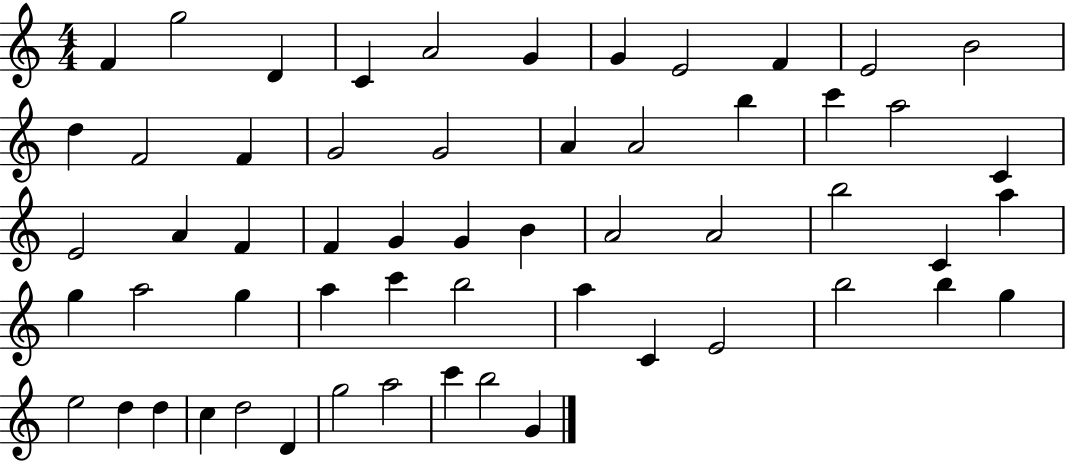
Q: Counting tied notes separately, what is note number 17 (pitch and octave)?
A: A4